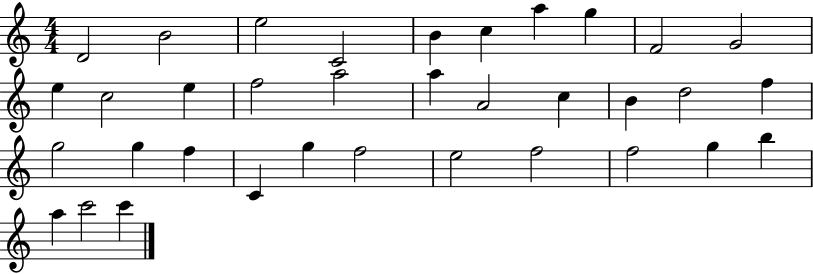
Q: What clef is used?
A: treble